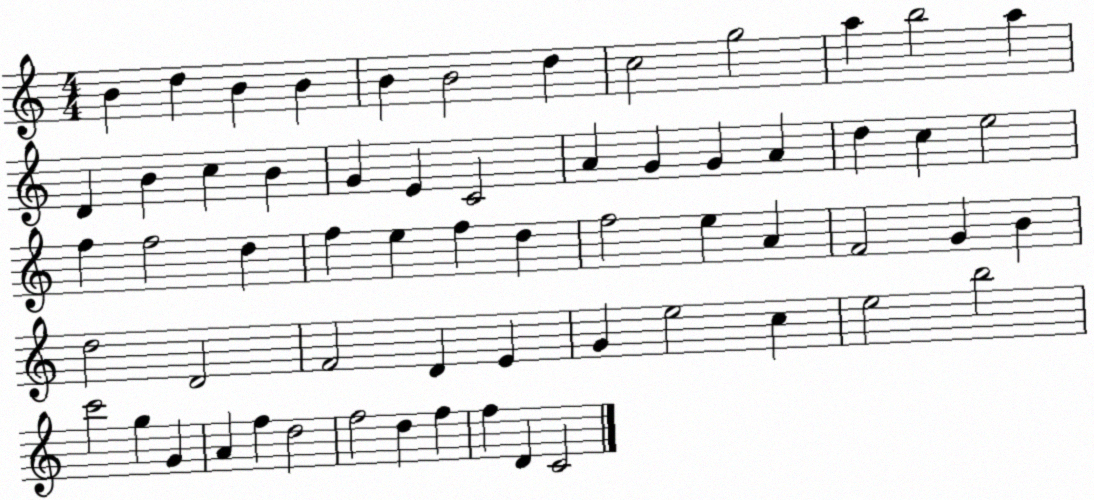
X:1
T:
M:4/4
L:1/8
K:C
B2 d2 B2 B2 | B2 B4 d2 | c4 g4 | a2 b4 a2 |
D2 B2 c2 B2 | G2 E2 C4 | A2 G2 G2 A2 | d2 c2 e4 |
f2 f4 d2 | f2 e2 f2 d2 | f4 e2 A2 | F4 G2 B2 |
d4 D4 | F4 D2 E2 | G2 e4 c2 | e4 b4 |
c'4 g2 G2 | A2 f2 d4 | f4 d2 f2 | f2 D2 C4 |]